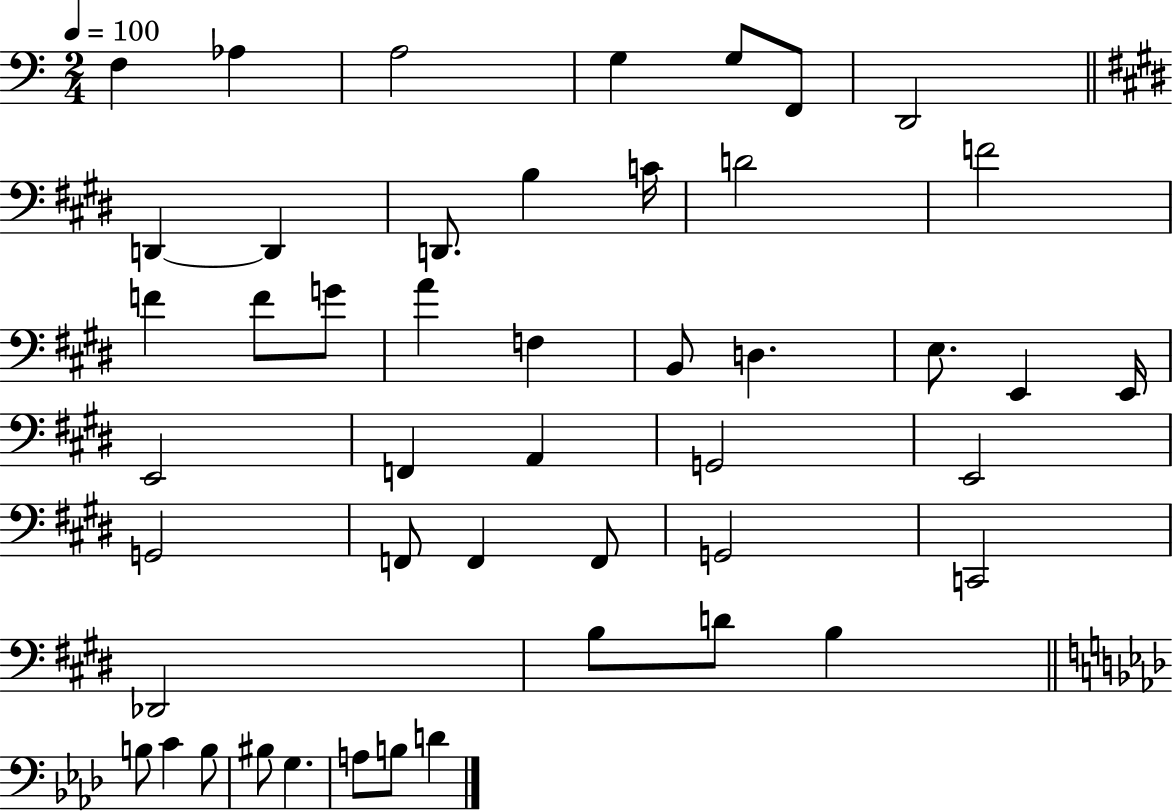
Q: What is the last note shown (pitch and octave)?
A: D4